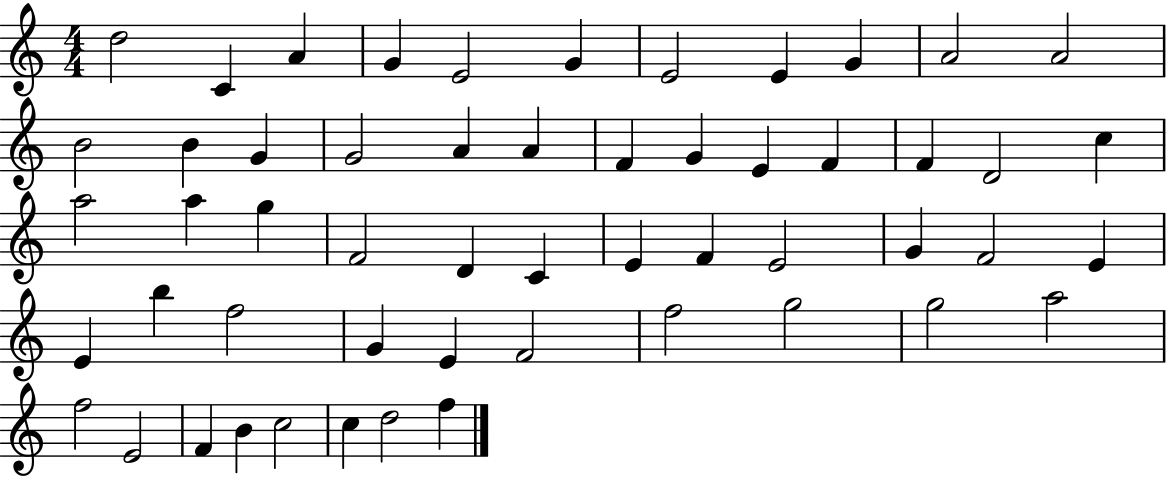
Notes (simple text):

D5/h C4/q A4/q G4/q E4/h G4/q E4/h E4/q G4/q A4/h A4/h B4/h B4/q G4/q G4/h A4/q A4/q F4/q G4/q E4/q F4/q F4/q D4/h C5/q A5/h A5/q G5/q F4/h D4/q C4/q E4/q F4/q E4/h G4/q F4/h E4/q E4/q B5/q F5/h G4/q E4/q F4/h F5/h G5/h G5/h A5/h F5/h E4/h F4/q B4/q C5/h C5/q D5/h F5/q